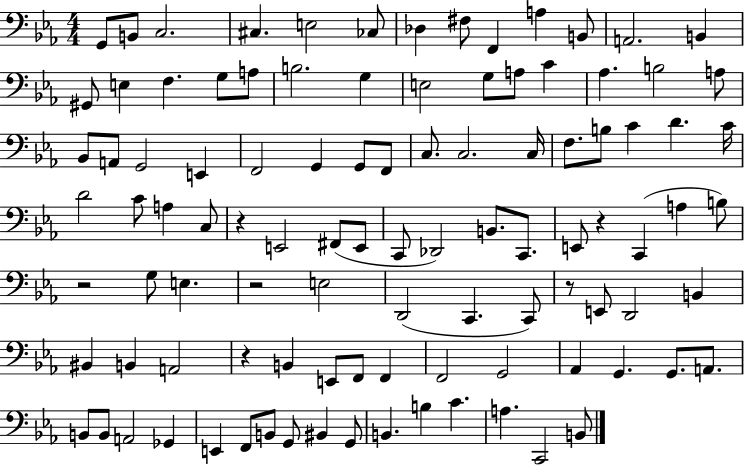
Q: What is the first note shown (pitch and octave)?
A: G2